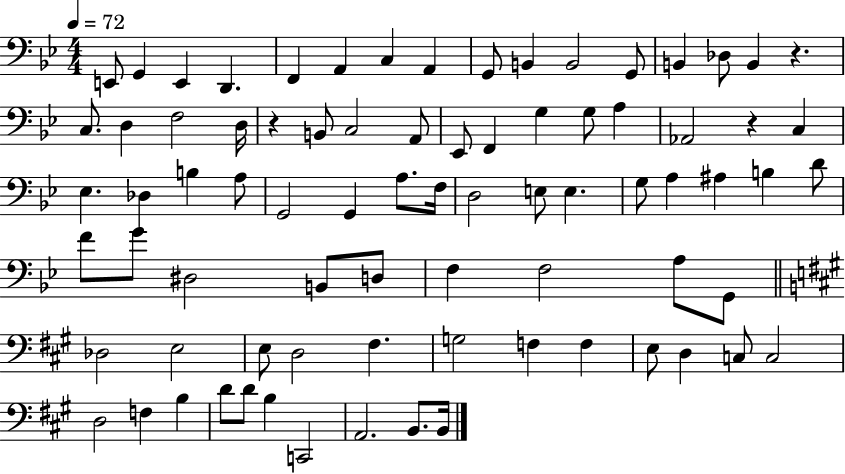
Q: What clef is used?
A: bass